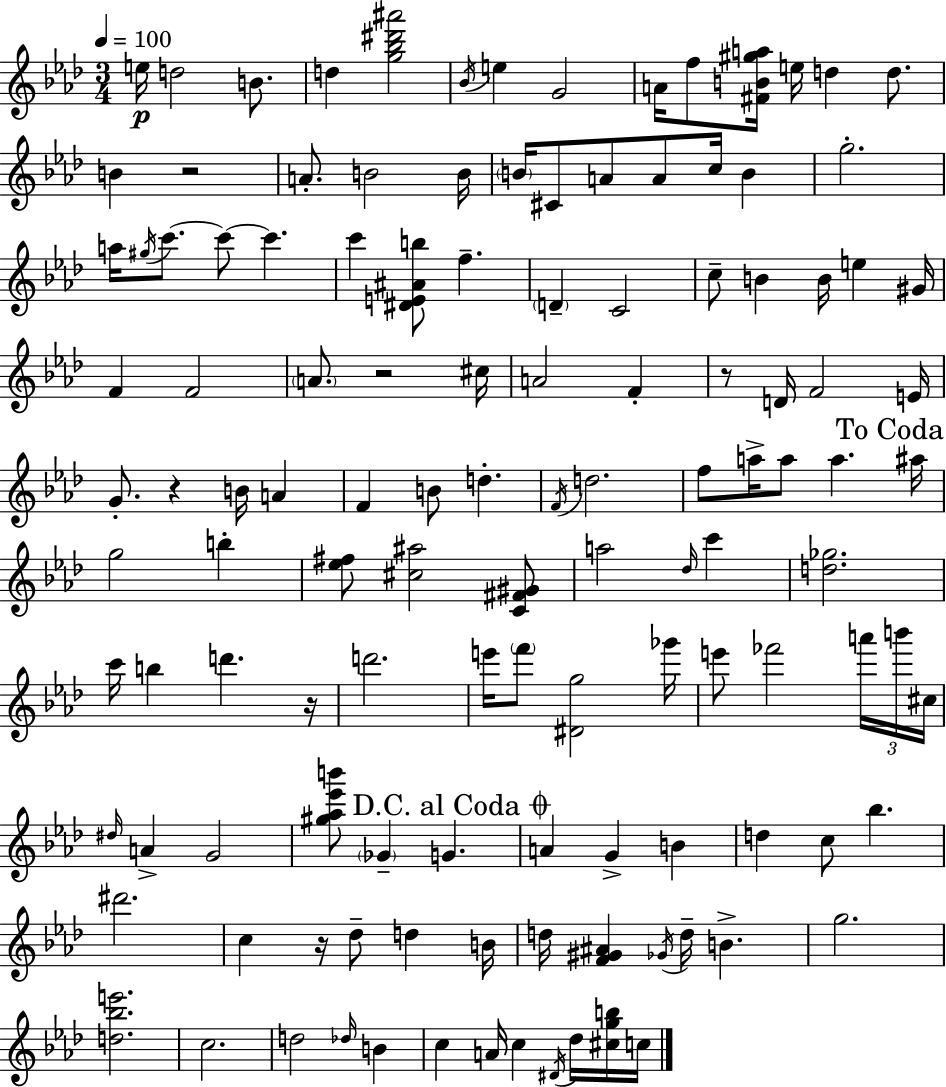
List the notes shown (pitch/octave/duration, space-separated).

E5/s D5/h B4/e. D5/q [G5,Bb5,D#6,A#6]/h {Bb4/s} E5/q G4/h A4/s F5/e [F#4,B4,G#5,A5]/s E5/s D5/q D5/e. B4/q R/h A4/e. B4/h B4/s B4/s C#4/e A4/e A4/e C5/s B4/q G5/h. A5/s {G#5/s} C6/e. C6/e C6/q. C6/q [D#4,E4,A#4,B5]/e F5/q. D4/q C4/h C5/e B4/q B4/s E5/q G#4/s F4/q F4/h A4/e. R/h C#5/s A4/h F4/q R/e D4/s F4/h E4/s G4/e. R/q B4/s A4/q F4/q B4/e D5/q. {F4/s} D5/h. F5/e A5/s A5/e A5/q. A#5/s G5/h B5/q [Eb5,F#5]/e [C#5,A#5]/h [C4,F#4,G#4]/e A5/h {Db5/s} C6/q [D5,Gb5]/h. C6/s B5/q D6/q. R/s D6/h. E6/s F6/e [D#4,G5]/h Gb6/s E6/e Fb6/h 3(A6/s B6/s C#5/s) {D#5/s} A4/q G4/h [G#5,Ab5,Eb6,B6]/e Gb4/q G4/q. A4/q G4/q B4/q D5/q C5/e Bb5/q. D#6/h. C5/q R/s Db5/e D5/q B4/s D5/s [F4,G#4,A#4]/q {Gb4/s} D5/s B4/q. G5/h. [D5,Bb5,E6]/h. C5/h. D5/h {Db5/s} B4/q C5/q A4/s C5/q {D#4/s} Db5/s [C#5,G5,B5]/s C5/s